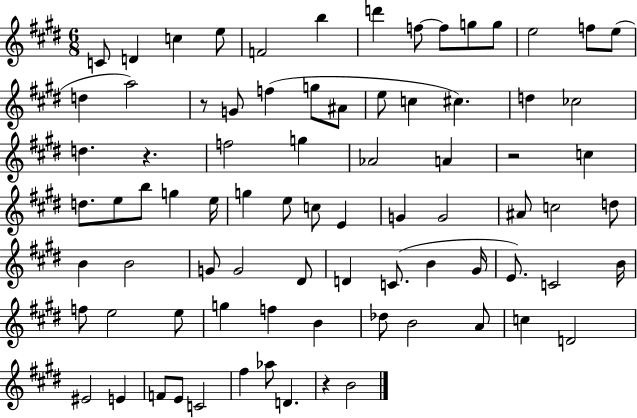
{
  \clef treble
  \numericTimeSignature
  \time 6/8
  \key e \major
  c'8 d'4 c''4 e''8 | f'2 b''4 | d'''4 f''8~ f''8 g''8 g''8 | e''2 f''8 e''8( | \break d''4 a''2) | r8 g'8 f''4( g''8 ais'8 | e''8 c''4 cis''4.) | d''4 ces''2 | \break d''4. r4. | f''2 g''4 | aes'2 a'4 | r2 c''4 | \break d''8. e''8 b''8 g''4 e''16 | g''4 e''8 c''8 e'4 | g'4 g'2 | ais'8 c''2 d''8 | \break b'4 b'2 | g'8 g'2 dis'8 | d'4 c'8.( b'4 gis'16 | e'8.) c'2 b'16 | \break f''8 e''2 e''8 | g''4 f''4 b'4 | des''8 b'2 a'8 | c''4 d'2 | \break eis'2 e'4 | f'8 e'8 c'2 | fis''4 aes''8 d'4. | r4 b'2 | \break \bar "|."
}